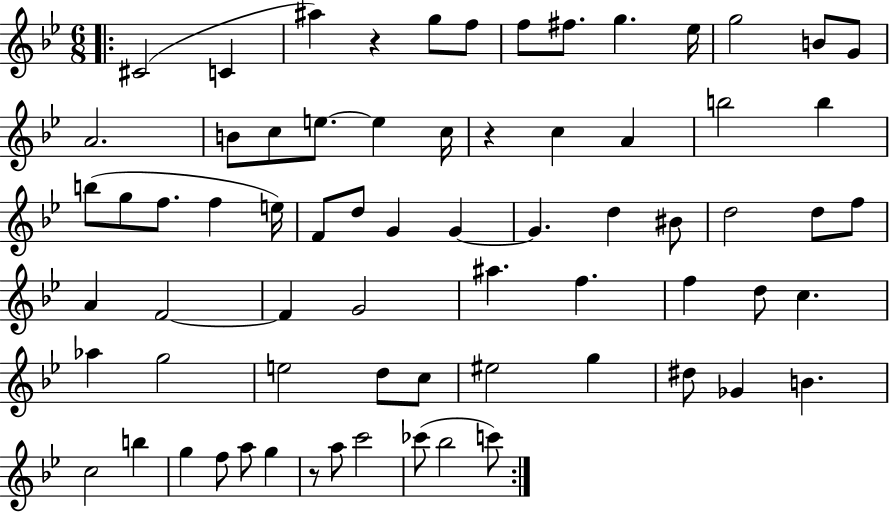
X:1
T:
M:6/8
L:1/8
K:Bb
|: (^C4 =C2 | ^a2) z2 g f | f ^f3/2 g3 e/2 | g4 =B G |
A6 | =B c =e3/2- =e2 c/2 | z2 c2 A2 | =b4 =b2 |
(=b g f3/2 f2 =e/2) | F d G2 G2- | G3 d2 ^B | d4 d f |
A2 F4- | F2 G4 | ^a3 f3 | f2 d c3 |
_a2 g4 | =e4 d c | ^e4 g2 | ^d _G2 =B3 |
c4 =b2 | g2 f a g2 | z a c'4 | (_c' b4 =c') :|